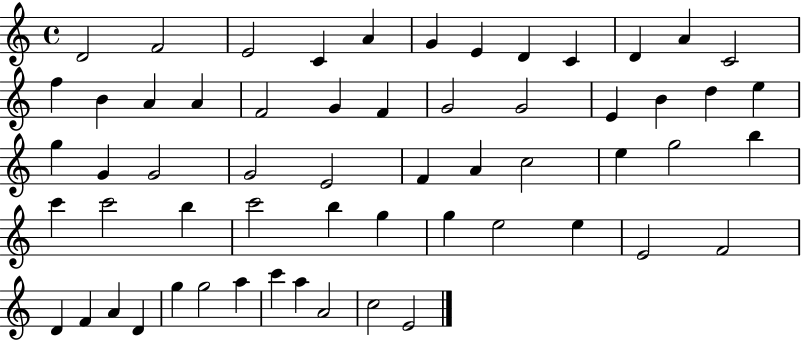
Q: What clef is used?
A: treble